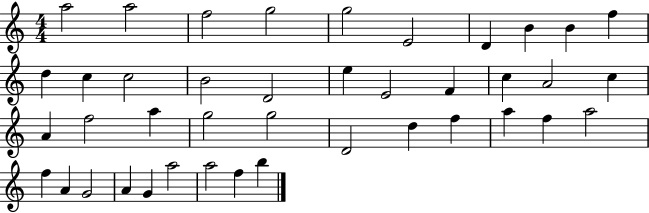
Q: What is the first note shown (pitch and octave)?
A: A5